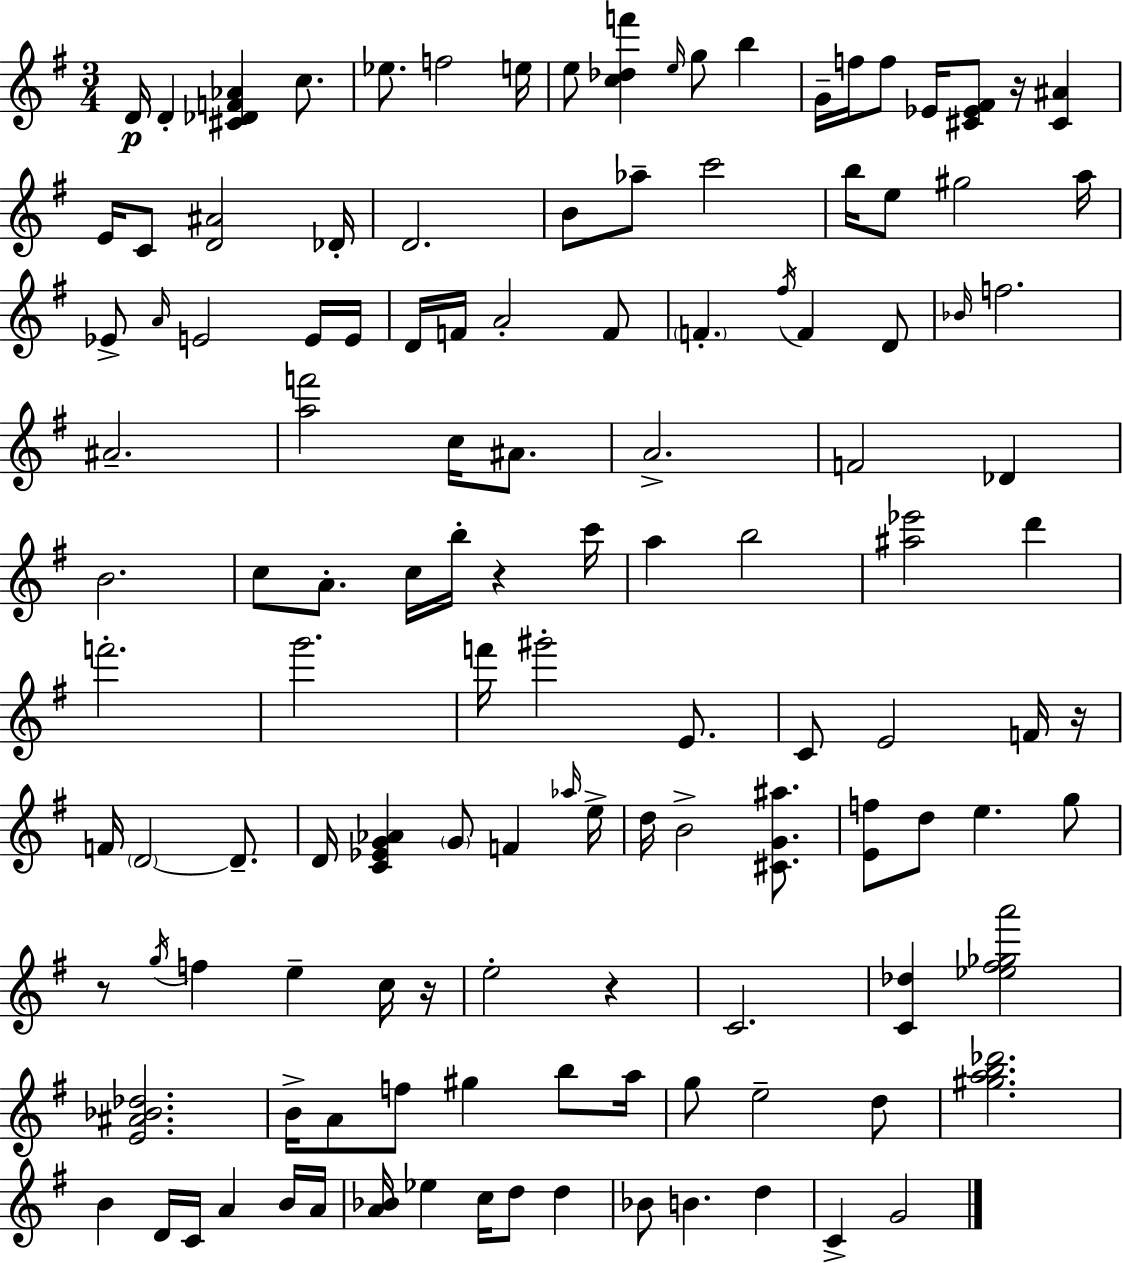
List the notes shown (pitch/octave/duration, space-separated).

D4/s D4/q [C#4,Db4,F4,Ab4]/q C5/e. Eb5/e. F5/h E5/s E5/e [C5,Db5,F6]/q {E5/s} G5/e B5/q G4/s F5/s F5/e Eb4/s [C#4,Eb4,F#4]/e R/s [C#4,A#4]/q E4/s C4/e [D4,A#4]/h Db4/s D4/h. B4/e Ab5/e C6/h B5/s E5/e G#5/h A5/s Eb4/e {A4/s} E4/h E4/s E4/s D4/s F4/s A4/h F4/e F4/q. {F#5/s} F4/q D4/e {Bb4/s} F5/h. A#4/h. [A5,F6]/h C5/s A#4/e. A4/h. F4/h Db4/q B4/h. C5/e A4/e. C5/s B5/s R/q C6/s A5/q B5/h [A#5,Eb6]/h D6/q F6/h. G6/h. F6/s G#6/h E4/e. C4/e E4/h F4/s R/s F4/s D4/h D4/e. D4/s [C4,Eb4,G4,Ab4]/q G4/e F4/q {Ab5/s} E5/s D5/s B4/h [C#4,G4,A#5]/e. [E4,F5]/e D5/e E5/q. G5/e R/e {G5/s} F5/q E5/q C5/s R/s E5/h R/q C4/h. [C4,Db5]/q [Eb5,F#5,Gb5,A6]/h [E4,A#4,Bb4,Db5]/h. B4/s A4/e F5/e G#5/q B5/e A5/s G5/e E5/h D5/e [G#5,A5,B5,Db6]/h. B4/q D4/s C4/s A4/q B4/s A4/s [A4,Bb4]/s Eb5/q C5/s D5/e D5/q Bb4/e B4/q. D5/q C4/q G4/h